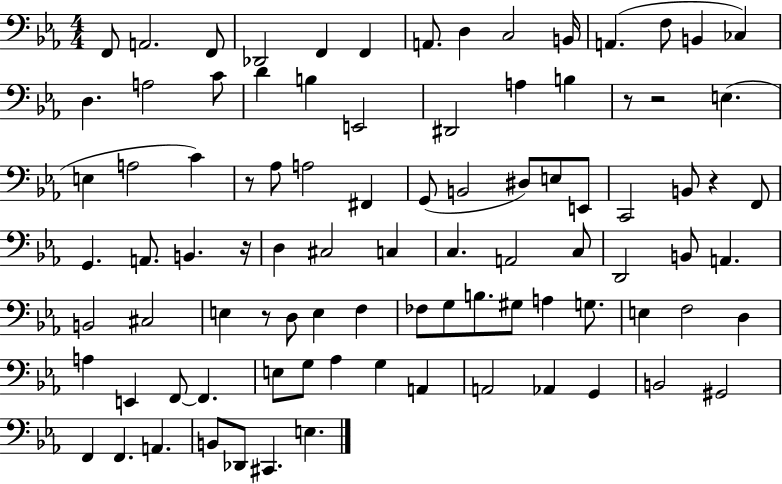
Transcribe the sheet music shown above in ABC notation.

X:1
T:
M:4/4
L:1/8
K:Eb clef=bass
F,, =A,,6 F,, | _D,,4 F,,2 F,,2 | =A,,3/2 D,2 C,4 =B,,/2 | (=A,,3 F, =B,,2 _C,2) |
D,3 =A,4 C | D2 =B,2 =E,,4 | ^D,,4 =A,2 =B,2 | z z4 (=E,3 |
=E,2 =A,4 C2) | z A, =A,4 ^F,,2 | (G,, =B,,4 ^D,) =E, =E,, | C,,4 =B,, z2 F,, |
G,,3 =A,,3/2 =B,,3 z/2 | D,2 ^C,4 =C,2 | C,3 =A,,4 C, | D,,4 =B,, =A,,3 |
=B,,4 ^C,4 | =E,2 z D, =E,2 F,2 | _F, G, =B,3/2 ^G, =A,2 =G,3/2 | =E,2 F,4 D,2 |
=A,2 =E,,2 F,,- F,,3 | =E, G, A,2 G,2 =A,,2 | =A,,4 _A,,2 G,,2 | =B,,4 ^G,,4 |
F,,2 F,,3 =A,,3 | =B,, _D,, ^C,,3 =E,3 |]